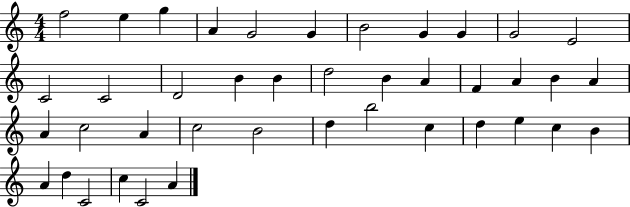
{
  \clef treble
  \numericTimeSignature
  \time 4/4
  \key c \major
  f''2 e''4 g''4 | a'4 g'2 g'4 | b'2 g'4 g'4 | g'2 e'2 | \break c'2 c'2 | d'2 b'4 b'4 | d''2 b'4 a'4 | f'4 a'4 b'4 a'4 | \break a'4 c''2 a'4 | c''2 b'2 | d''4 b''2 c''4 | d''4 e''4 c''4 b'4 | \break a'4 d''4 c'2 | c''4 c'2 a'4 | \bar "|."
}